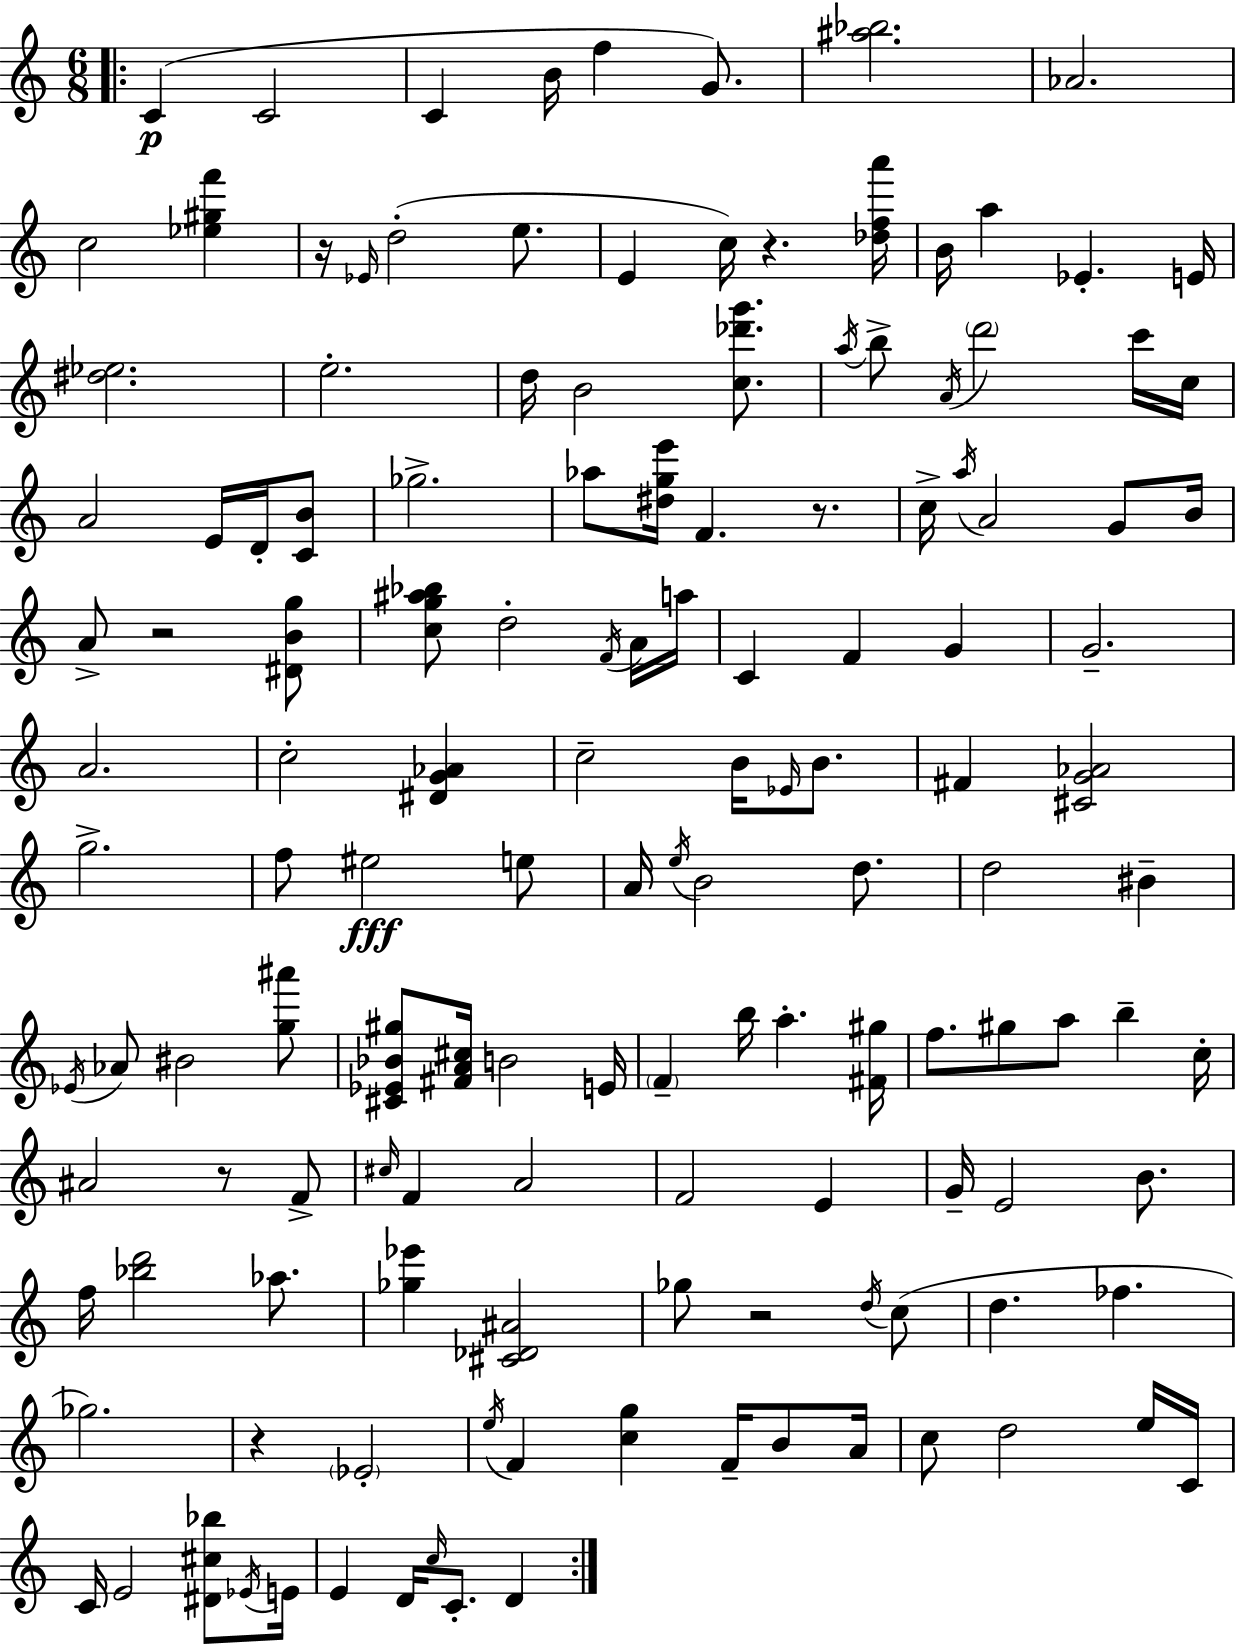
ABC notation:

X:1
T:
M:6/8
L:1/8
K:C
|: (!p!C2 C4 | C2 B/2 f2 G3/2) | [^a_b]6 | _A6 |
c4 [_e^gf']2 | z/2 {_E/2} (.d4 =e3/2 | E2 c/2) z3 [_dfa']/2 | B/2 a2 ._E3 =E/2 |
[^d_e]6 | .e6 | d/2 B4 [c_d'g']3/2 | {/a/2} !accent!b {/A/2} d'4 c'/2 c/2 |
A4 E/2 .D/2 [CB] | !accent!_g6 | _a [^dge']/2 F3 z3/2 | !accent!c/2 {/a/2} A4 G B/2 |
!accent!A z4 [^DBg] | [cg^a_b] .d4 {/F/2} =A/2 =a/2 | C2 F2 G2 | !tenuto!G6 |
A6 | .c4 [^DG_A]2 | !tenuto!c4 B/2 {_E/2} B3/2 | ^F2 [^CG_A]4 |
!accent!g6 | f !fff!^e4 =e | A/2 {/e/2} B4 d3/2 | d4 !tenuto!^B2 |
{/_E/2} _A ^B4 [g^a'] | [^C_E_B^g] [^FA^c]/2 =B4 =E/2 | !tenuto!F2 b/2 .a3 [^F^g]/2 | f3/2 ^g a !tenuto!b2 .c/2 |
^A4 z !accent!F | {^c/2} F2 A4 | F4 E2 | !tenuto!G/2 E4 B3/2 |
f/2 [_bd']4 _a3/2 | [_g_e']2 [^C_D^A]4 | _g z4 {/d/2} (c | d3 _f3 |
_g6) | z2 ._E4 | {/e/2} F2 [cg]2 !tenuto!F/2 B A/2 | c d4 e/2 C/2 |
C/2 E4 [^D^c_b] {/_E/2} =E/2 | E2 D/2 {c/2} .C3/2 D2 :|